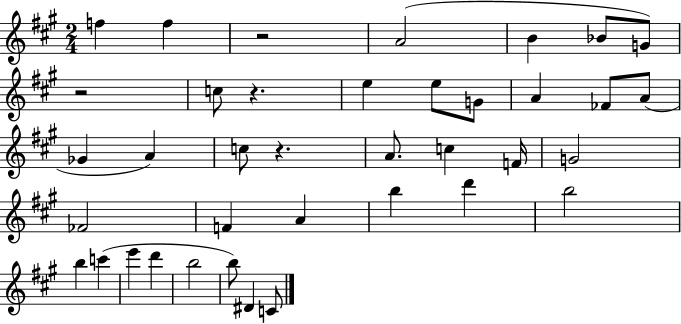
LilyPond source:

{
  \clef treble
  \numericTimeSignature
  \time 2/4
  \key a \major
  f''4 f''4 | r2 | a'2( | b'4 bes'8 g'8) | \break r2 | c''8 r4. | e''4 e''8 g'8 | a'4 fes'8 a'8( | \break ges'4 a'4) | c''8 r4. | a'8. c''4 f'16 | g'2 | \break fes'2 | f'4 a'4 | b''4 d'''4 | b''2 | \break b''4 c'''4( | e'''4 d'''4 | b''2 | b''8) dis'4 c'8 | \break \bar "|."
}